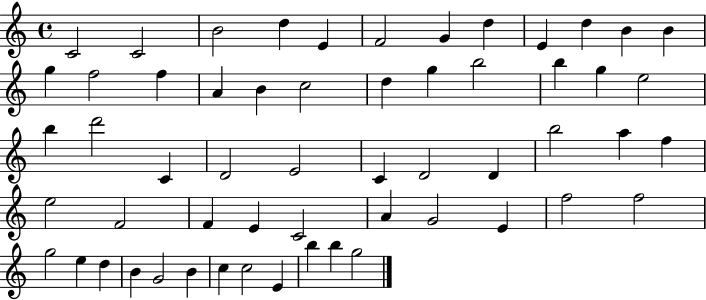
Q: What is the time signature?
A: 4/4